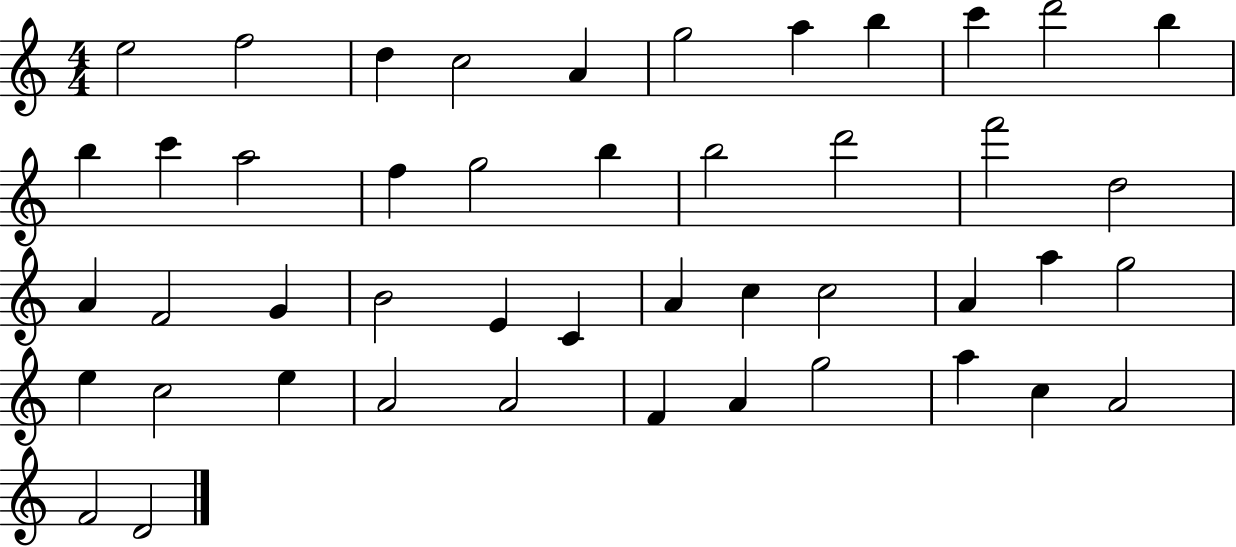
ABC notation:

X:1
T:
M:4/4
L:1/8
K:C
e4 f4 | d2 c4 A2 | g4 a2 b2 | c'2 d'4 b2 |
b2 c'2 a4 | f2 g4 b2 | b4 d'4 | f'4 d4 |
A2 F4 G2 | B4 E2 C2 | A2 c2 c4 | A2 a2 g4 |
e2 c4 e2 | A4 A4 | F2 A2 g4 | a2 c2 A4 |
F4 D4 |]